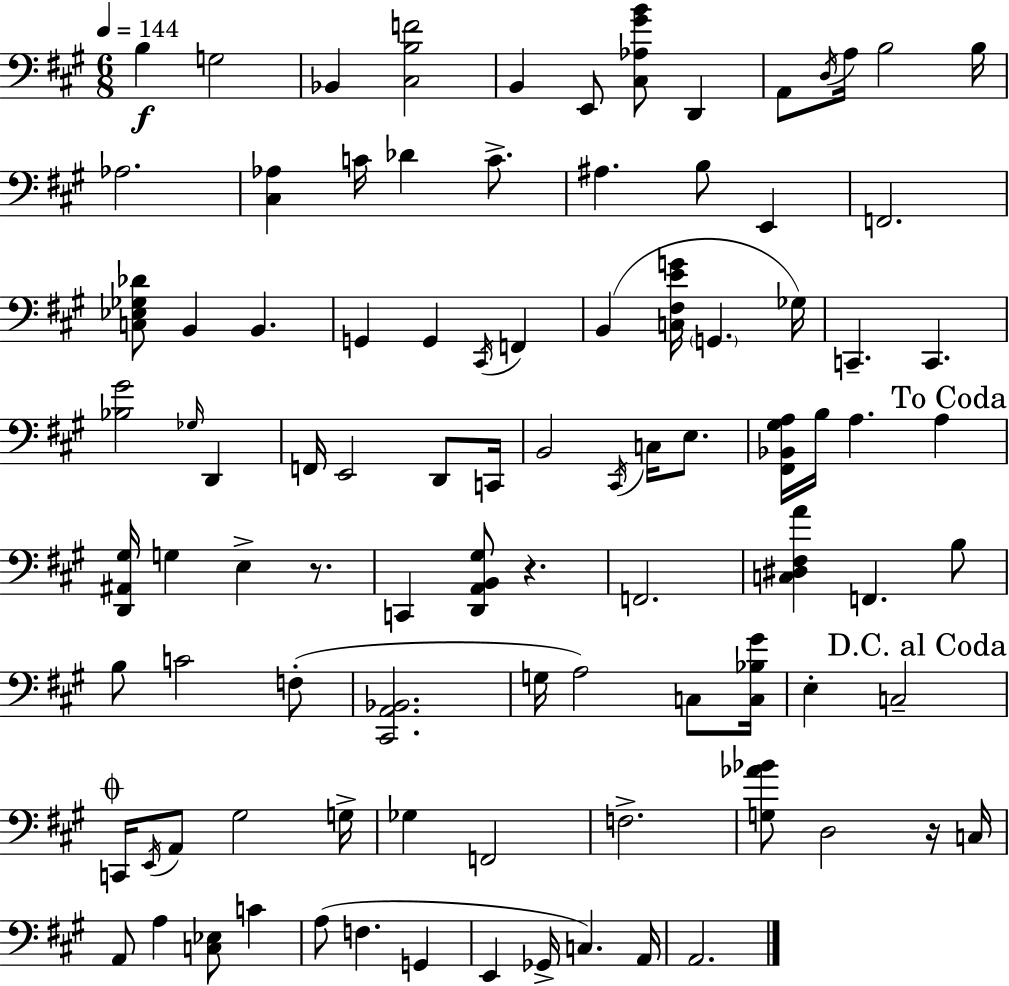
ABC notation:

X:1
T:
M:6/8
L:1/8
Q:1/4=144
K:A clef=bass
!f!B,2 =G,4 | _B,,2 [C,=B,=F]4 | B,,2 E,, [C,_A,GB] D,,2 | A,, {/D,/2} A,/2 B,4 B,/2 |
_A,6 | [C,_A,]2 =C/2 _D2 !accent!=C3/2 | ^A,3 B, E,,2 | =F,,6 |
[=C,_E,_G,_D] B,,2 B,,3 | =G,,2 =G,,2 {/C,,/2} =F,,2 | (B,,2 [=C,F,E=G]/2 =G,,3 _G,/2) | !tenuto!=C,,3 =C,,3 |
[_B,G]4 {_G,/2} D,,2 | =F,,/2 E,,4 D,, =C,,/2 | B,,4 {/C,,/2} =C,/2 E,3/2 | [F,,_B,,G,A,]/2 =B,/2 A,3 A,2 "^To Coda"|
[D,,^A,,G,]/2 =G,2 !accent!E,2 z3/2 | =C,,2 [D,,A,,B,,G,] z3 | =F,,6 | [=C,^D,F,A]2 =F,,3 B, |
B, =C4 (.=F, | [C,,A,,_B,,]6 | =G,/2 A,4) =C, [=C,_B,^G]/2 | .E,2 !tenuto!=C,4 "^D.C. al Coda"|
!coda!=C,,/2 {/E,,/2} A,, G,4 !accent!=G,/2 | _G,2 =F,,4 | !accent!=F,6 | [=G,_A_B] D,4 z/2 =C,/2 |
A,, A,2 [=C,_E,] =C2 | (A, =F,3 =G,,2 | E,,2 !accent!_G,,/2 =C,3) A,,/2 | A,,6 |]